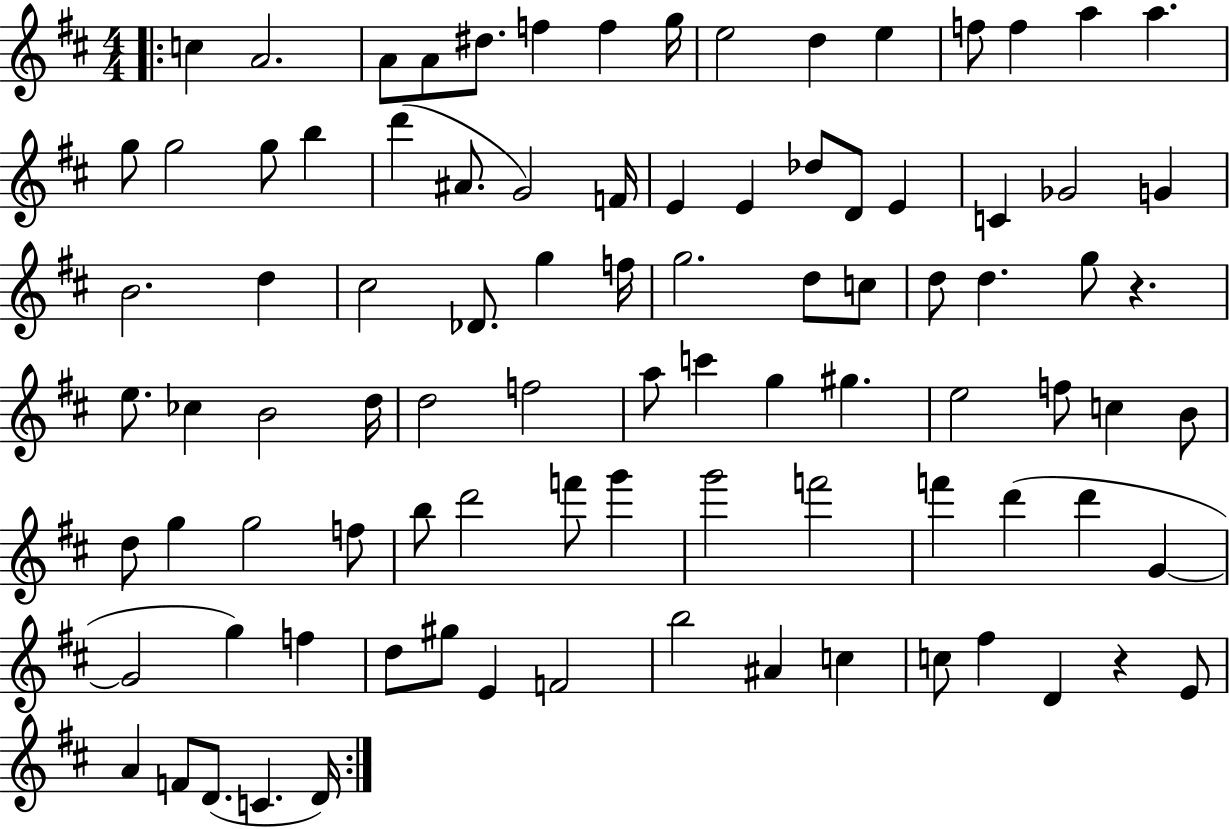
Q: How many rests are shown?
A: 2